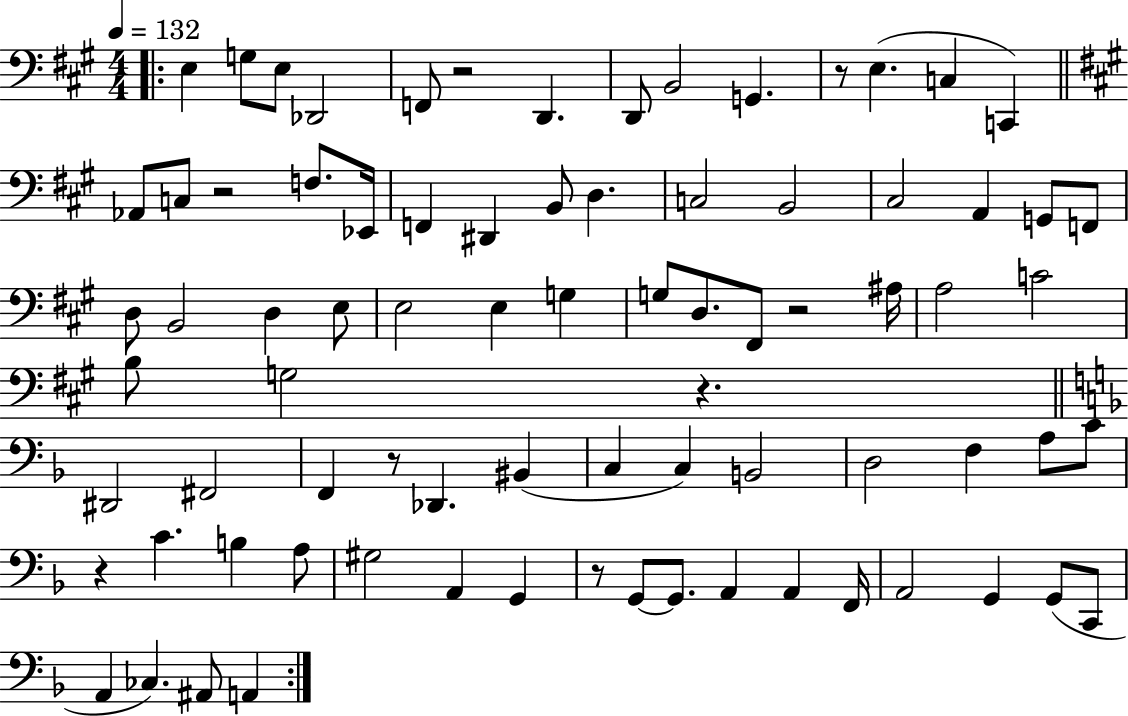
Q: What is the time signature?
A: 4/4